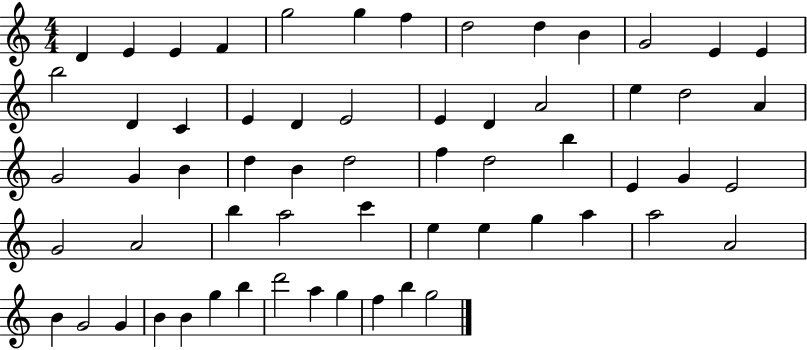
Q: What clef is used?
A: treble